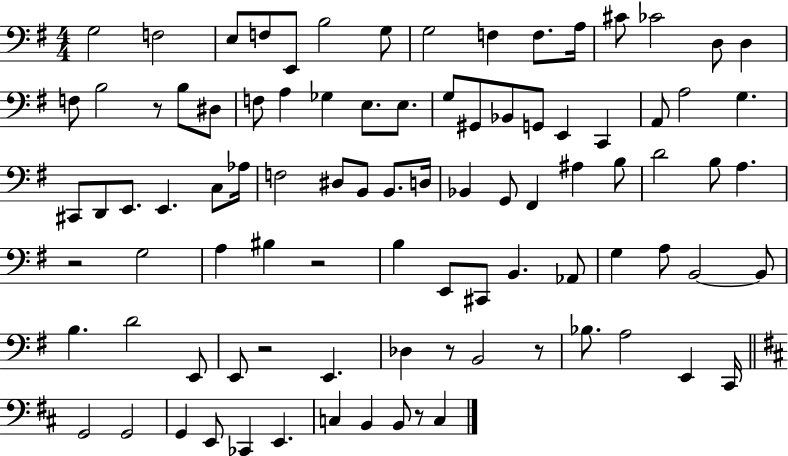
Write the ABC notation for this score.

X:1
T:
M:4/4
L:1/8
K:G clef=bass
G,4 =F,4 | E, =F, E,, B,4 G, | G,4 =F,2 =F,3/2 A,/2 | ^C _C4 D, D,2 |
=F, B,4 z B, ^D, | =F, A,2 _G,2 E,3/2 E,3/2 | G, ^G,, _B,, =G,, E,,2 C,,2 | A,, A,4 G,3 |
^C,, D,, E,,3/2 E,,3 =C, _A,/2 | =F,4 ^D, B,, B,,3/2 =D,/2 | _B,,2 G,, F,,2 ^A,2 =B, | D4 B, A,3 |
z4 G,4 | A,2 ^B,2 z4 | B,2 E,, ^C,, B,,3 _A,, | G,2 A, B,,4- B,, |
B,3 D4 E,, | E,, z4 E,,3 | _D,2 z B,,4 z | _B,3/2 A,4 E,,2 C,,/2 ||
K:Bm clef=bass
G,,4 G,,4 | G,,2 E,, _C,,2 E,,3 | =C,2 B,,2 B,, z =C,2 |]